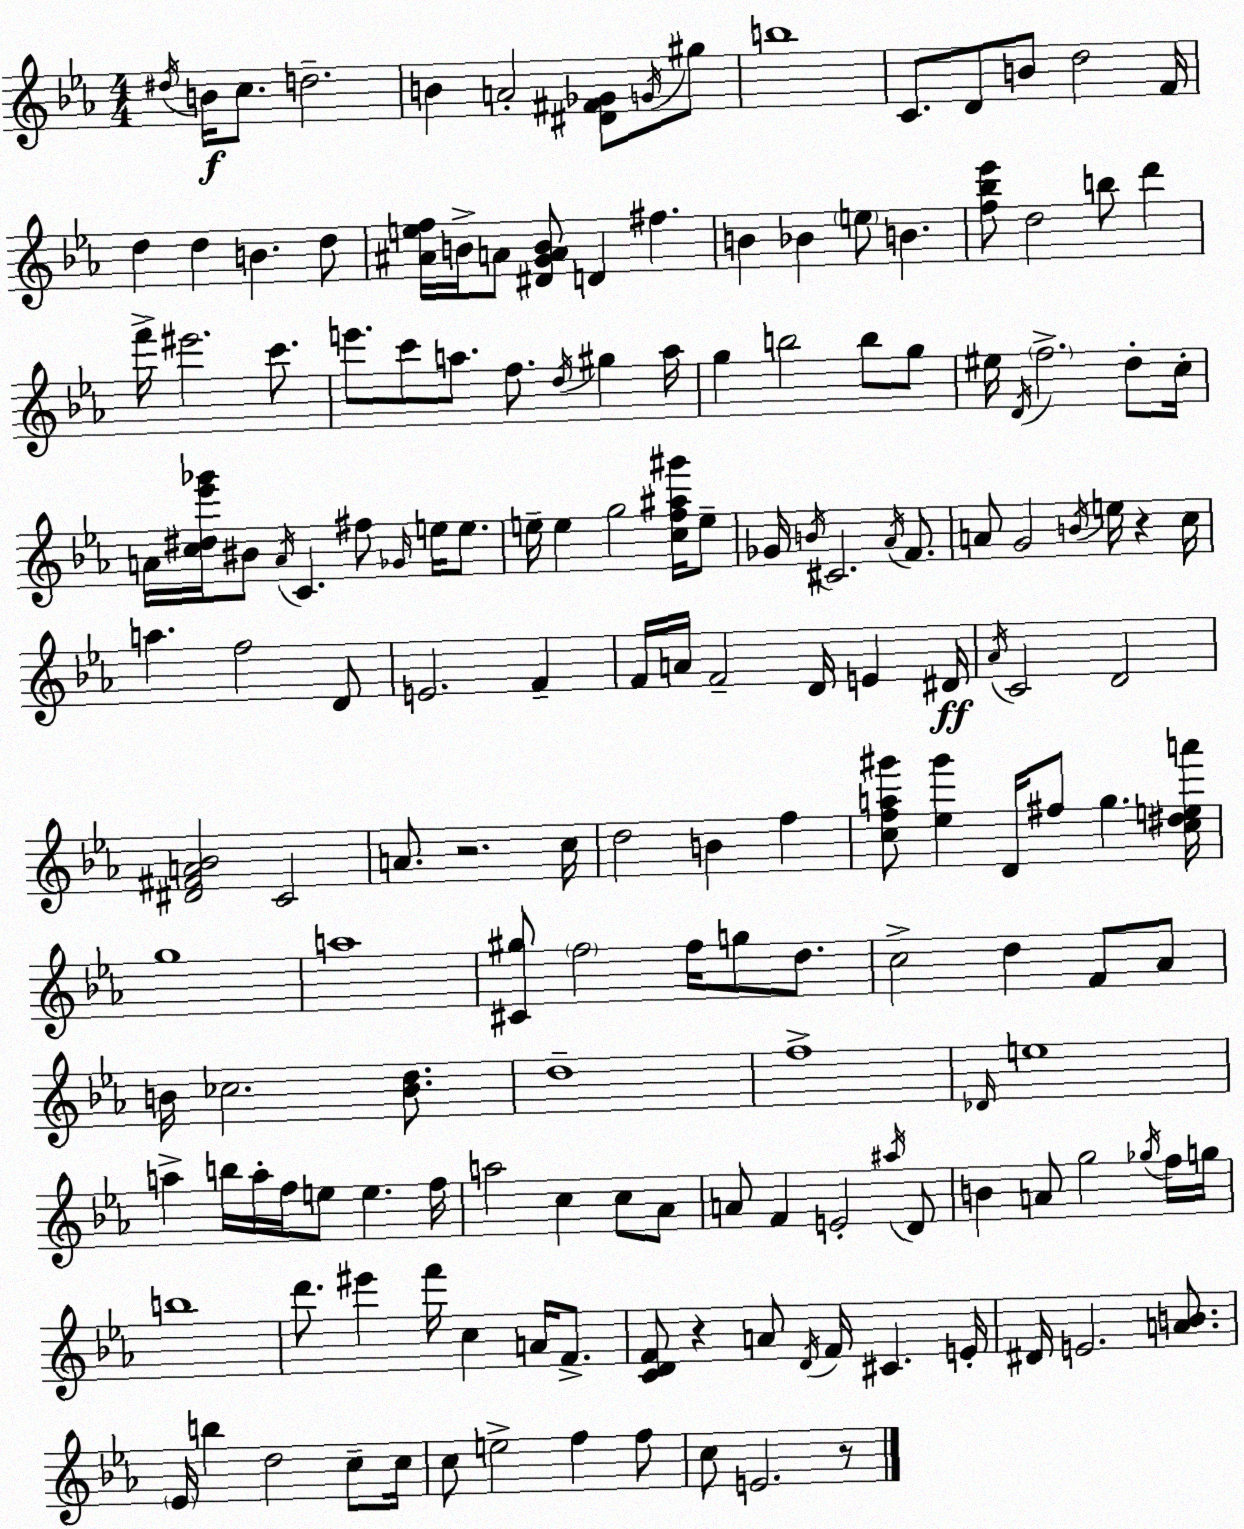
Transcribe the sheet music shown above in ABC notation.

X:1
T:
M:4/4
L:1/8
K:Eb
{/^d/2} !f!=B/2 c3/2 !tenuto!=d6 | =B2 .=A4 [^D^F_G] {/=G/2} ^g | =b8 | C3/2 D =B d4 F/2 |
d2 d2 =B3 d | [^A=ef]/2 !accent!=B/2 =A [^DG=A=B] =D2 ^f3 | =B2 _B2 =e =B3 | [fbe'] d4 =b d'2 |
!accent!f'/2 ^e'6 c'3/2 | =e'3/2 c' =a3/2 f3/2 {/d/2} ^g2 =a/2 | g2 =b4 =b g | ^e/2 {/D/2} !accent!f6 .d .c/2 |
=A/2 [c^de'_g']/2 ^B {/=A/2} C3 ^f {_G/2} =e/2 =e3/2 | !tenuto!=e/2 =e2 g4 [cf^a^g']/2 !tenuto!=e | _G/2 {/=B/2} ^C6 {/A/2} F3/2 | =A G4 {/=B/2} =e/2 z2 c/2 |
=a3 f4 D | =E6 !tenuto!F2 | F/2 =A/2 !tenuto!F4 D/2 =E2 !ff!^D/2 | {/A/2} C4 D4 |
[^D^F=AB]4 C4 | =A3/2 z6 c/2 | d4 =B2 f2 | [cf=a^g'] [e^g']2 D/2 ^f =g3 [c^d=e=a']/2 |
g8 | =a8 | [^C^g] f4 f/2 =g d3/2 | !accent!c4 d2 F A |
=B/2 _c6 [=Bd]3/2 | !tenuto!d8 | !accent!f8 | {_D/2} =e8 |
!accent!=a2 =b/2 .=a/2 f/2 =e =e3 f/2 | =a4 c2 c _A | =A F2 .=E4 {/^a/2} D | =B2 =A g4 {/_g/2} f/2 =g/2 |
=b8 | d'3/2 ^e'2 f'/2 c2 =A/2 !accent!F3/2 | [CDF] z2 =A {/D/2} F/2 ^C3 .=E/2 | ^D/2 =E6 [=A=B]3/2 |
E/2 =b2 d4 !tenuto!c c/2 | c !accent!=e4 f2 f | c =E6 z |]